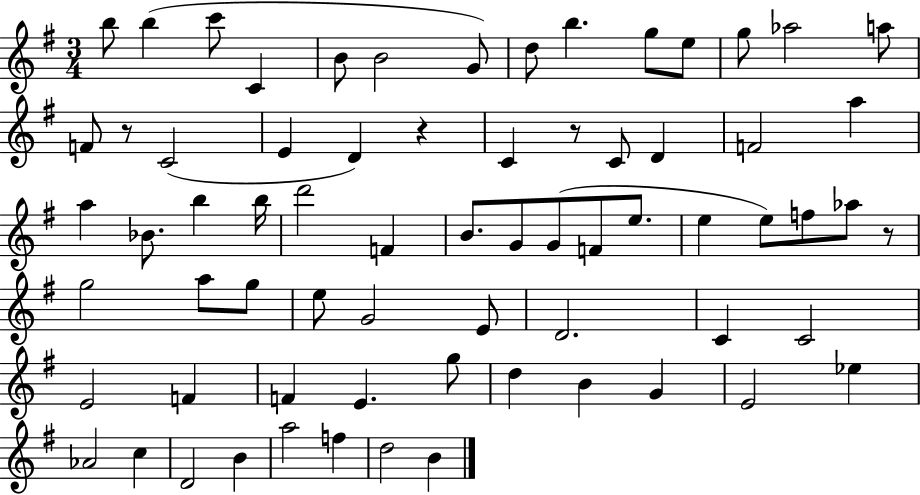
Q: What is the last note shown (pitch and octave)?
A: B4